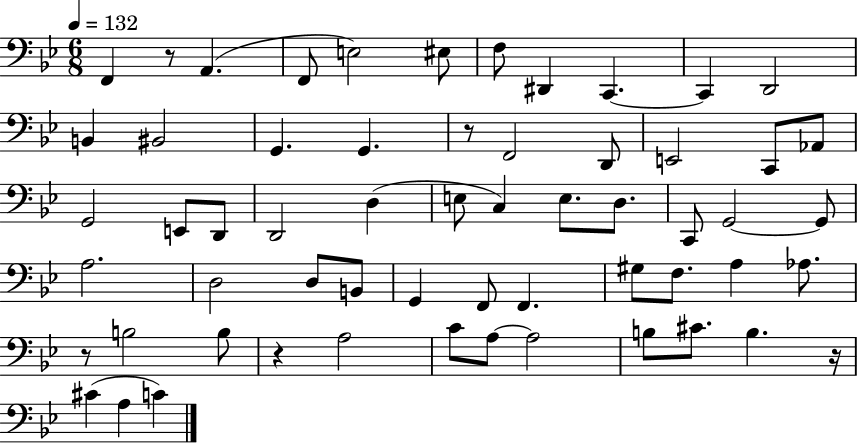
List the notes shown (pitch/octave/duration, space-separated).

F2/q R/e A2/q. F2/e E3/h E#3/e F3/e D#2/q C2/q. C2/q D2/h B2/q B#2/h G2/q. G2/q. R/e F2/h D2/e E2/h C2/e Ab2/e G2/h E2/e D2/e D2/h D3/q E3/e C3/q E3/e. D3/e. C2/e G2/h G2/e A3/h. D3/h D3/e B2/e G2/q F2/e F2/q. G#3/e F3/e. A3/q Ab3/e. R/e B3/h B3/e R/q A3/h C4/e A3/e A3/h B3/e C#4/e. B3/q. R/s C#4/q A3/q C4/q